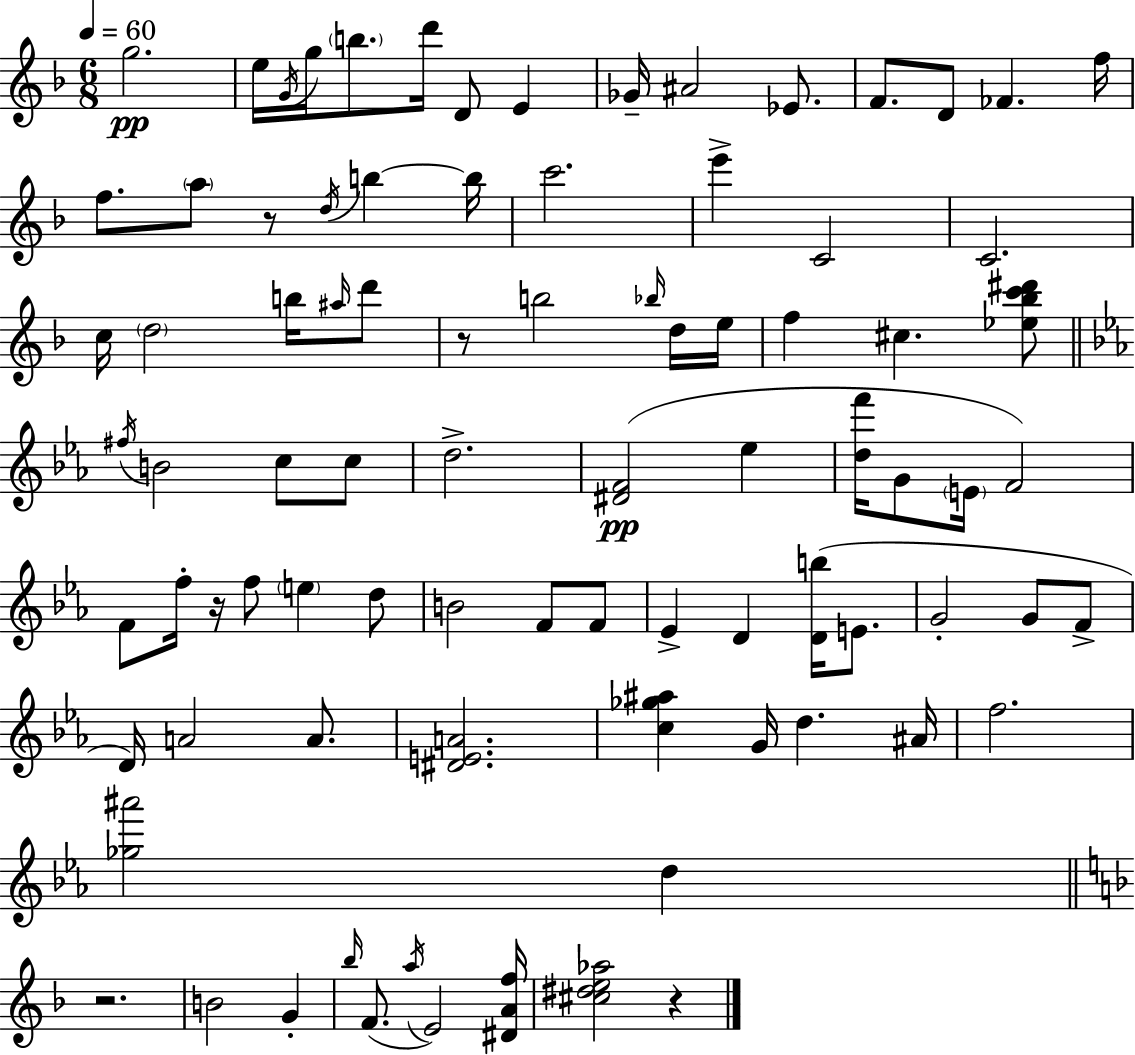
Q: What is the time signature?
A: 6/8